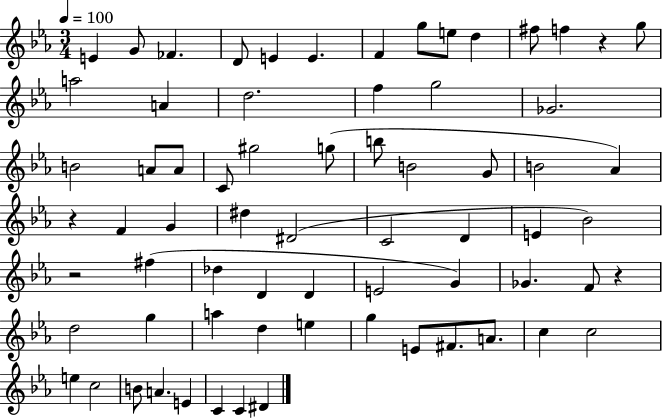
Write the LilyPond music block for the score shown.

{
  \clef treble
  \numericTimeSignature
  \time 3/4
  \key ees \major
  \tempo 4 = 100
  e'4 g'8 fes'4. | d'8 e'4 e'4. | f'4 g''8 e''8 d''4 | fis''8 f''4 r4 g''8 | \break a''2 a'4 | d''2. | f''4 g''2 | ges'2. | \break b'2 a'8 a'8 | c'8 gis''2 g''8( | b''8 b'2 g'8 | b'2 aes'4) | \break r4 f'4 g'4 | dis''4 dis'2( | c'2 d'4 | e'4 bes'2) | \break r2 fis''4( | des''4 d'4 d'4 | e'2 g'4) | ges'4. f'8 r4 | \break d''2 g''4 | a''4 d''4 e''4 | g''4 e'8 fis'8. a'8. | c''4 c''2 | \break e''4 c''2 | b'8 a'4. e'4 | c'4 c'4 dis'4 | \bar "|."
}